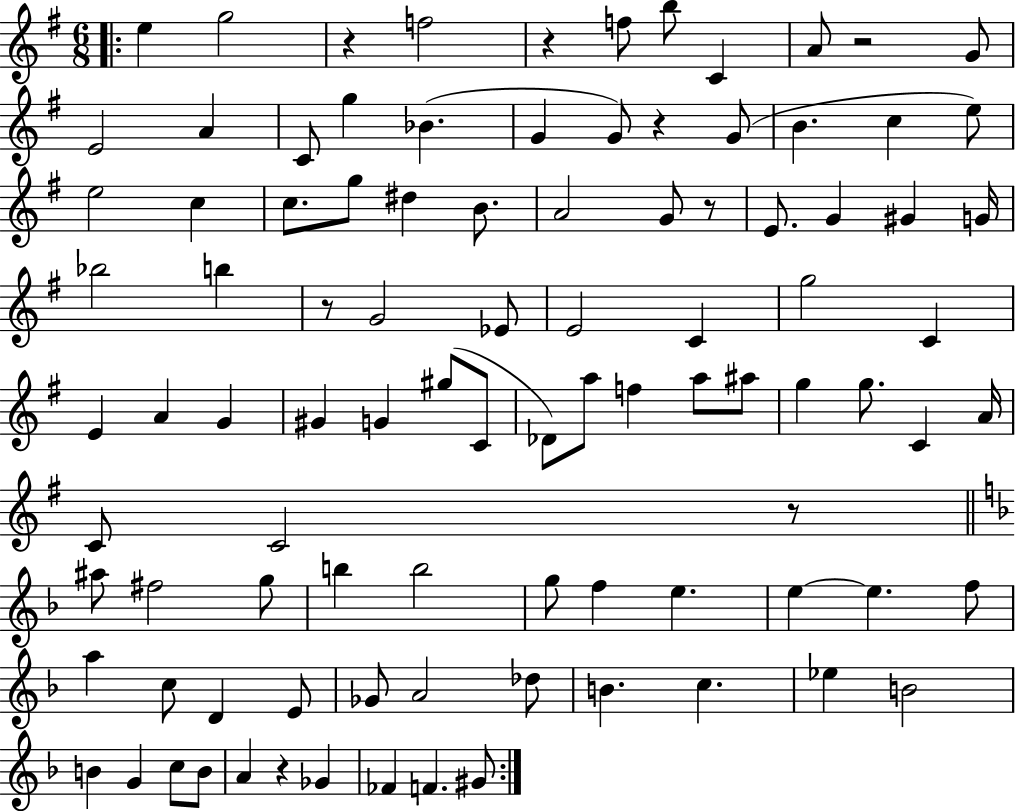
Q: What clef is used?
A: treble